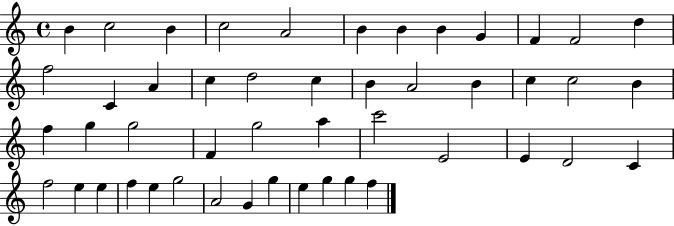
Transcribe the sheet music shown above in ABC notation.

X:1
T:
M:C
L:1/8
K:C
B2 c4 B2 | c4 A4 | B2 B2 B2 G2 | F2 F4 d2 |
f4 C2 A2 | c2 d4 c2 | B2 A4 B2 | c2 c4 B2 |
f2 g2 g4 | F2 g4 a2 | c'4 E4 | E2 D4 C2 |
f4 e2 e2 | f2 e2 g4 | A4 G2 g2 | e2 g2 g2 f2 |]